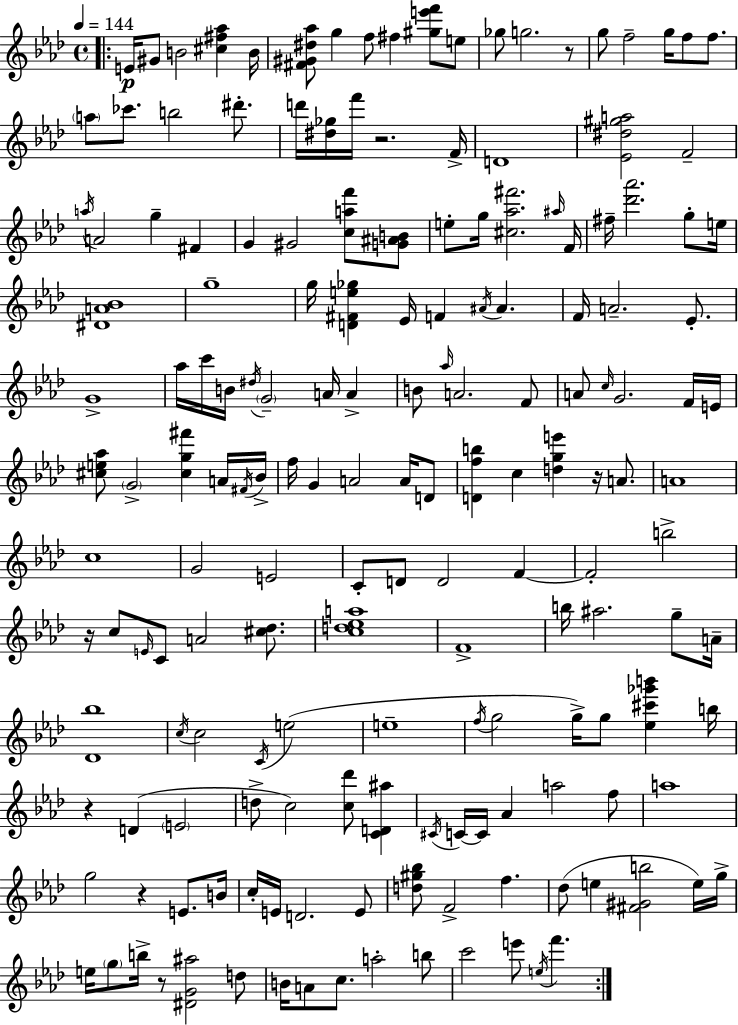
{
  \clef treble
  \time 4/4
  \defaultTimeSignature
  \key f \minor
  \tempo 4 = 144
  \repeat volta 2 { \bar ".|:" e'16\p gis'8 b'2 <cis'' fis'' aes''>4 b'16 | <fis' gis' dis'' aes''>8 g''4 f''8 fis''4 <gis'' e''' f'''>8 e''8 | ges''8 g''2. r8 | g''8 f''2-- g''16 f''8 f''8. | \break \parenthesize a''8 ces'''8. b''2 dis'''8.-. | d'''16 <dis'' ges''>16 f'''16 r2. f'16-> | d'1 | <ees' dis'' gis'' a''>2 f'2-- | \break \acciaccatura { a''16 } a'2 g''4-- fis'4 | g'4 gis'2 <c'' a'' f'''>8 <g' ais' b'>8 | e''8-. g''16 <cis'' aes'' fis'''>2. \grace { ais''16 } f'16 | fis''16-- <des''' aes'''>2. g''8-. e''16 | \break <dis' a' bes'>1 | g''1-- | g''16 <d' fis' e'' ges''>4 ees'16 f'4 \acciaccatura { ais'16 } ais'4. | f'16 a'2.-- ees'8.-. | \break g'1-> | aes''16 c'''16 b'16 \acciaccatura { dis''16 } \parenthesize g'2-- a'16 a'4-> | b'8 \grace { aes''16 } a'2. f'8 | a'8 \grace { c''16 } g'2. f'16 e'16 | \break <cis'' e'' aes''>8 \parenthesize g'2-> <cis'' g'' fis'''>4 a'16 \acciaccatura { fis'16 } bes'16-> | f''16 g'4 a'2 a'16 d'8 | <d' f'' b''>4 c''4 <d'' g'' e'''>4 r16 a'8. | a'1 | \break c''1 | g'2 e'2 | c'8-. d'8 d'2 f'4~ | f'2-. b''2-> | \break r16 c''8 \grace { e'16 } c'8 a'2 <cis'' des''>8. | <c'' d'' ees'' a''>1 | f'1-> | b''16 ais''2. g''8-- a'16-- | \break <des' bes''>1 | \acciaccatura { c''16 } c''2 \acciaccatura { c'16 } e''2( | e''1-- | \acciaccatura { f''16 } g''2 g''16->) g''8 <ees'' cis''' ges''' b'''>4 b''16 | \break r4 d'4( \parenthesize e'2 | d''8-> c''2) <c'' des'''>8 <c' d' ais''>4 | \acciaccatura { cis'16 } c'16~ c'16 aes'4 a''2 f''8 | a''1 | \break g''2 r4 e'8. b'16 | c''16-. e'16 d'2. e'8 | <d'' gis'' bes''>8 f'2-> f''4. | des''8( e''4 <fis' gis' b''>2 e''16) g''16-> | \break e''16 \parenthesize g''8 b''16-> r8 <dis' g' ais''>2 d''8 | b'16 a'8 c''8. a''2-. b''8 | c'''2 e'''8 \acciaccatura { e''16 } f'''4. | }
}